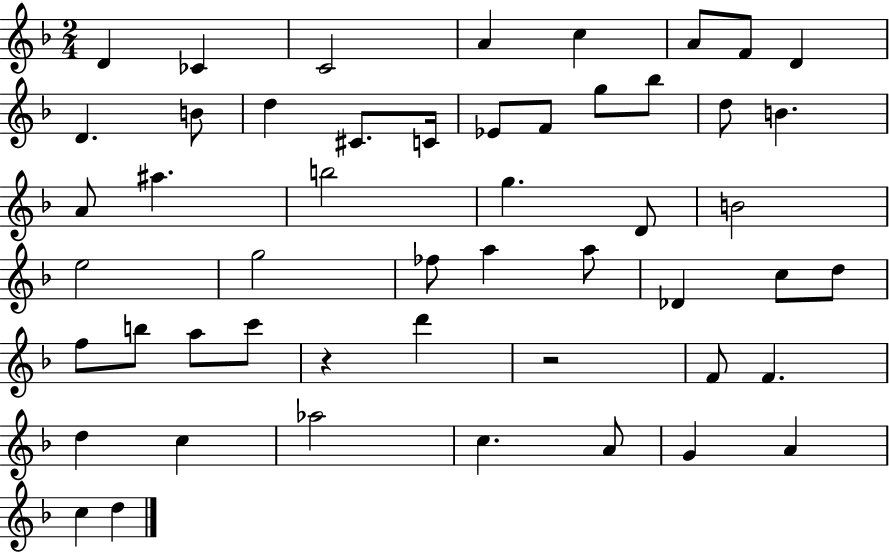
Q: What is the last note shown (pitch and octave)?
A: D5